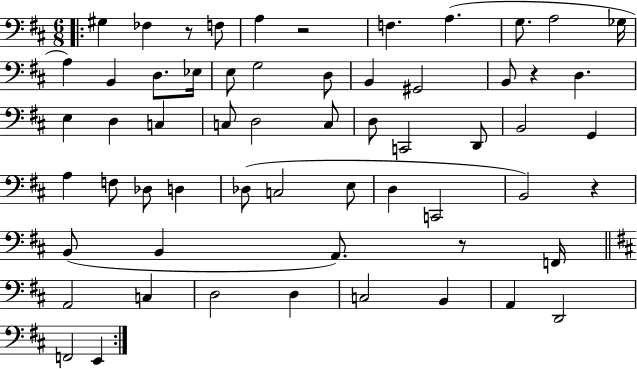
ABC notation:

X:1
T:
M:6/8
L:1/8
K:D clef=bass
|: ^G,2 _F,2 z =F, | A,2 z4 | =F,3 (A,3 | G,3/2 A,4 _G,/2 |
A,2) B,,2 D,3/2 _E,/2 | E, G,4 D, | B,,2 ^G,,4 | B,, z2 D,3 |
E,2 D,2 =C,2 | =C, D,4 =C, | D, =C,,4 D,, | B,,4 G,,2 |
A,2 =F, _D, =D,2 | (_D, =C,4 E, | D,2 =C,,4 | B,,4) z2 |
(B,, B,,2 A,,3/2) z =F,,/2 ||
K:D clef=bass
A,,4 =C,2 | D,4 D,2 | =C,4 B,,2 | A,,2 D,,4 |
=F,,4 E,,2 :|